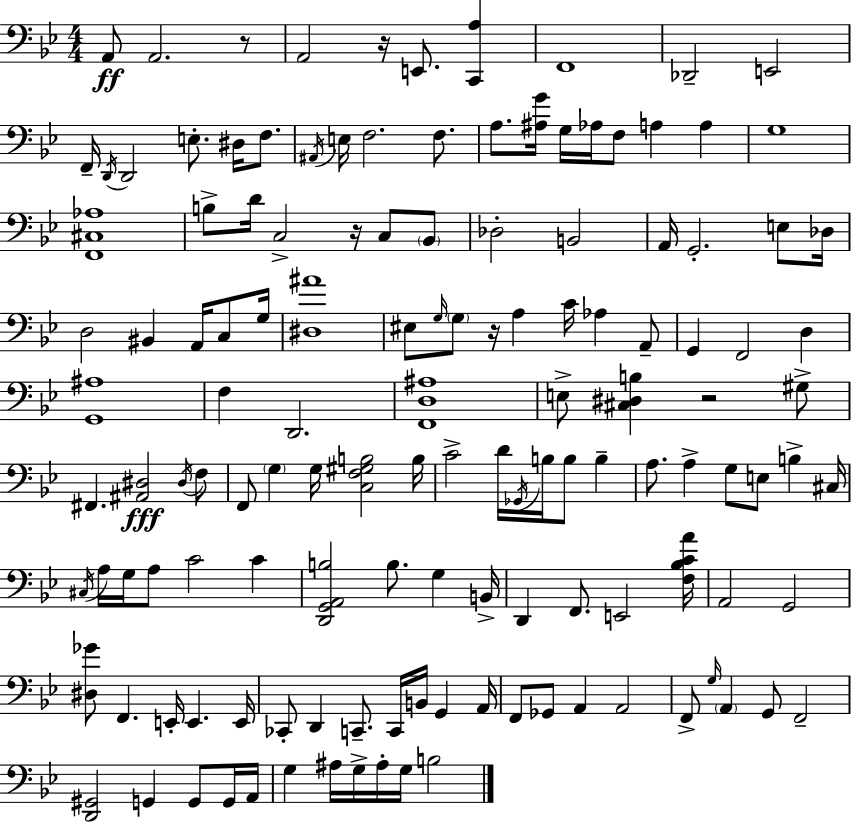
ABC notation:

X:1
T:
M:4/4
L:1/8
K:Bb clef=bass
!ff!A,, A,,6 z | A,,4 z/2 =E,,3/2 [C,,A,]2 | F,,8 | !tenuto!_D,,4 =E,,4 |
!tenuto!F,,/2 {/D,,/2} D,,4 .=E,3/2 ^D,/2 F,3/2 | {/^A,,/2} =E,/2 F,6 F,3/2 | A,3/2 [^A,G]/2 G,/2 _A,/2 F, =A,2 =A,2 | G,8 |
[F,,^C,_A,]8 | !accent!=B, D/2 !accent!C,4 z/2 C, _B,, | ._D,4 =B,,4 | A,,/2 .G,,6 =E, _D,/2 |
D,4 ^B,,2 A,,/2 C, G,/2 | [^D,^A]8 | ^E, {G,/2} G, z/2 A,2 C/2 _A,2 !tenuto!=A,, | G,,2 F,,4 D,2 |
[G,,^A,]8 | F,2 D,,6 | [F,,D,^A,]8 | !accent!=E, [^C,^D,=B,]2 z4 !accent!^G, |
^F,,3 !fff![^A,,^D,]4 {/^D,/2} =F, | F,, G,2 G,/2 [C,F,^G,=B,]4 =B,/2 | !accent!C4 D/2 {/_G,,/2} =B,/2 =B, !tenuto!=B,2 | A,3/2 !accent!A,2 G, =E, !accent!=B,2 ^C,/2 |
{/^C,/2} A,/2 G,/2 A, =C4 =C2 | [D,,G,,A,,=B,]4 =B,3/2 G,2 !accent!=B,,/2 | D,,2 F,,3/2 =E,,4 [F,B,CA]/2 | A,,4 G,,4 |
[^D,_G] F,,3 .=E,,/2 =E,,3 =E,,/2 | ._C,, D,,2 !tenuto!=C,,3/2 =C,,/2 =B,,/2 G,,2 A,,/2 | F,, _G,, A,,2 A,,4 | !accent!F,, {G,/2} A,,2 G,, !tenuto!F,,4 |
[D,,^G,,]4 =G,,2 =G,, =G,,/2 A,,/2 | G,2 ^A,/2 !accent!G,/2 .^A,/2 G,/2 =B,4 |]